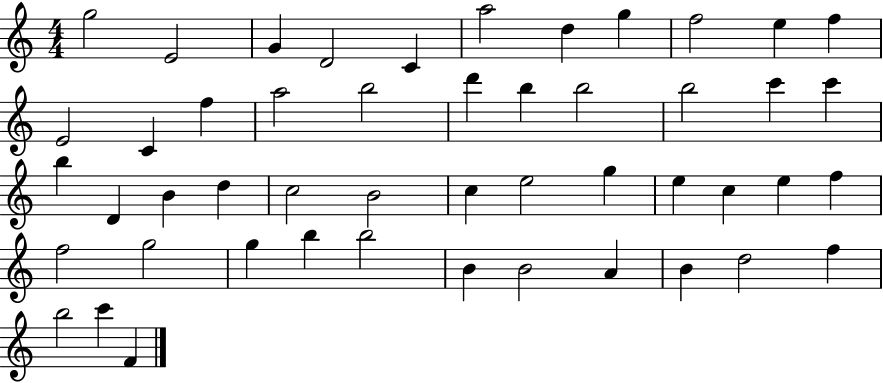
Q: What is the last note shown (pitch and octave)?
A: F4